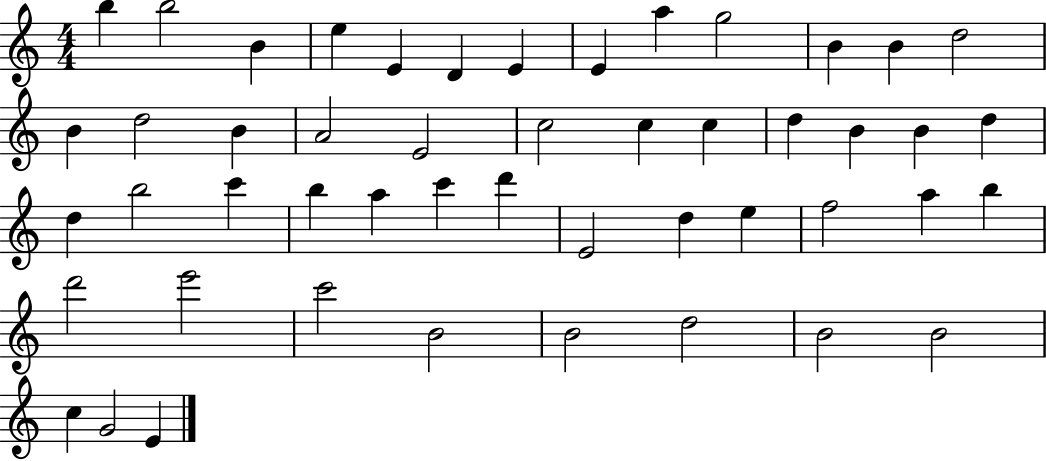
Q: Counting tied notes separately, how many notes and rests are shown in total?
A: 49